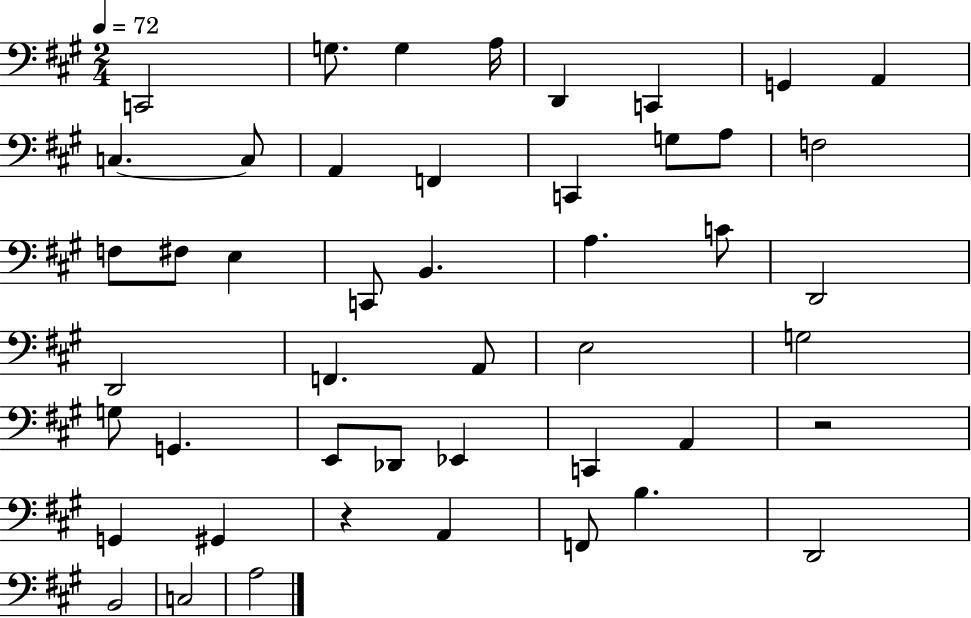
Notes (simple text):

C2/h G3/e. G3/q A3/s D2/q C2/q G2/q A2/q C3/q. C3/e A2/q F2/q C2/q G3/e A3/e F3/h F3/e F#3/e E3/q C2/e B2/q. A3/q. C4/e D2/h D2/h F2/q. A2/e E3/h G3/h G3/e G2/q. E2/e Db2/e Eb2/q C2/q A2/q R/h G2/q G#2/q R/q A2/q F2/e B3/q. D2/h B2/h C3/h A3/h